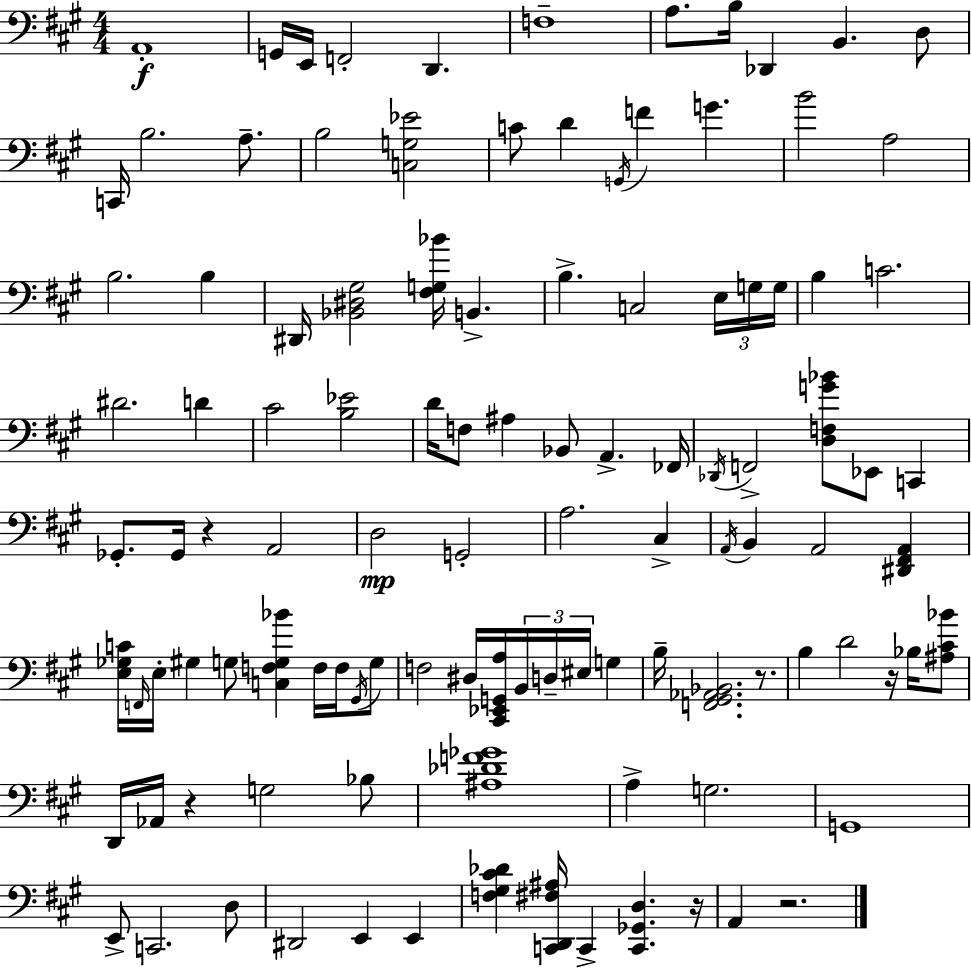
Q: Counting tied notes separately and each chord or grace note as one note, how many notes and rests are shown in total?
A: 110